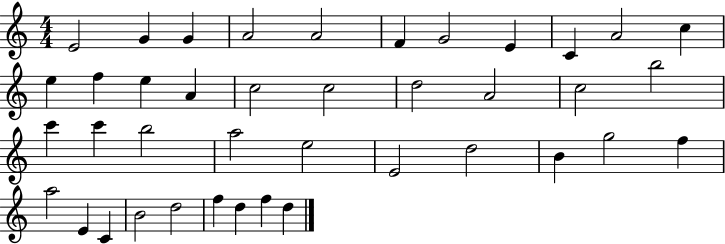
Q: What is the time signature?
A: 4/4